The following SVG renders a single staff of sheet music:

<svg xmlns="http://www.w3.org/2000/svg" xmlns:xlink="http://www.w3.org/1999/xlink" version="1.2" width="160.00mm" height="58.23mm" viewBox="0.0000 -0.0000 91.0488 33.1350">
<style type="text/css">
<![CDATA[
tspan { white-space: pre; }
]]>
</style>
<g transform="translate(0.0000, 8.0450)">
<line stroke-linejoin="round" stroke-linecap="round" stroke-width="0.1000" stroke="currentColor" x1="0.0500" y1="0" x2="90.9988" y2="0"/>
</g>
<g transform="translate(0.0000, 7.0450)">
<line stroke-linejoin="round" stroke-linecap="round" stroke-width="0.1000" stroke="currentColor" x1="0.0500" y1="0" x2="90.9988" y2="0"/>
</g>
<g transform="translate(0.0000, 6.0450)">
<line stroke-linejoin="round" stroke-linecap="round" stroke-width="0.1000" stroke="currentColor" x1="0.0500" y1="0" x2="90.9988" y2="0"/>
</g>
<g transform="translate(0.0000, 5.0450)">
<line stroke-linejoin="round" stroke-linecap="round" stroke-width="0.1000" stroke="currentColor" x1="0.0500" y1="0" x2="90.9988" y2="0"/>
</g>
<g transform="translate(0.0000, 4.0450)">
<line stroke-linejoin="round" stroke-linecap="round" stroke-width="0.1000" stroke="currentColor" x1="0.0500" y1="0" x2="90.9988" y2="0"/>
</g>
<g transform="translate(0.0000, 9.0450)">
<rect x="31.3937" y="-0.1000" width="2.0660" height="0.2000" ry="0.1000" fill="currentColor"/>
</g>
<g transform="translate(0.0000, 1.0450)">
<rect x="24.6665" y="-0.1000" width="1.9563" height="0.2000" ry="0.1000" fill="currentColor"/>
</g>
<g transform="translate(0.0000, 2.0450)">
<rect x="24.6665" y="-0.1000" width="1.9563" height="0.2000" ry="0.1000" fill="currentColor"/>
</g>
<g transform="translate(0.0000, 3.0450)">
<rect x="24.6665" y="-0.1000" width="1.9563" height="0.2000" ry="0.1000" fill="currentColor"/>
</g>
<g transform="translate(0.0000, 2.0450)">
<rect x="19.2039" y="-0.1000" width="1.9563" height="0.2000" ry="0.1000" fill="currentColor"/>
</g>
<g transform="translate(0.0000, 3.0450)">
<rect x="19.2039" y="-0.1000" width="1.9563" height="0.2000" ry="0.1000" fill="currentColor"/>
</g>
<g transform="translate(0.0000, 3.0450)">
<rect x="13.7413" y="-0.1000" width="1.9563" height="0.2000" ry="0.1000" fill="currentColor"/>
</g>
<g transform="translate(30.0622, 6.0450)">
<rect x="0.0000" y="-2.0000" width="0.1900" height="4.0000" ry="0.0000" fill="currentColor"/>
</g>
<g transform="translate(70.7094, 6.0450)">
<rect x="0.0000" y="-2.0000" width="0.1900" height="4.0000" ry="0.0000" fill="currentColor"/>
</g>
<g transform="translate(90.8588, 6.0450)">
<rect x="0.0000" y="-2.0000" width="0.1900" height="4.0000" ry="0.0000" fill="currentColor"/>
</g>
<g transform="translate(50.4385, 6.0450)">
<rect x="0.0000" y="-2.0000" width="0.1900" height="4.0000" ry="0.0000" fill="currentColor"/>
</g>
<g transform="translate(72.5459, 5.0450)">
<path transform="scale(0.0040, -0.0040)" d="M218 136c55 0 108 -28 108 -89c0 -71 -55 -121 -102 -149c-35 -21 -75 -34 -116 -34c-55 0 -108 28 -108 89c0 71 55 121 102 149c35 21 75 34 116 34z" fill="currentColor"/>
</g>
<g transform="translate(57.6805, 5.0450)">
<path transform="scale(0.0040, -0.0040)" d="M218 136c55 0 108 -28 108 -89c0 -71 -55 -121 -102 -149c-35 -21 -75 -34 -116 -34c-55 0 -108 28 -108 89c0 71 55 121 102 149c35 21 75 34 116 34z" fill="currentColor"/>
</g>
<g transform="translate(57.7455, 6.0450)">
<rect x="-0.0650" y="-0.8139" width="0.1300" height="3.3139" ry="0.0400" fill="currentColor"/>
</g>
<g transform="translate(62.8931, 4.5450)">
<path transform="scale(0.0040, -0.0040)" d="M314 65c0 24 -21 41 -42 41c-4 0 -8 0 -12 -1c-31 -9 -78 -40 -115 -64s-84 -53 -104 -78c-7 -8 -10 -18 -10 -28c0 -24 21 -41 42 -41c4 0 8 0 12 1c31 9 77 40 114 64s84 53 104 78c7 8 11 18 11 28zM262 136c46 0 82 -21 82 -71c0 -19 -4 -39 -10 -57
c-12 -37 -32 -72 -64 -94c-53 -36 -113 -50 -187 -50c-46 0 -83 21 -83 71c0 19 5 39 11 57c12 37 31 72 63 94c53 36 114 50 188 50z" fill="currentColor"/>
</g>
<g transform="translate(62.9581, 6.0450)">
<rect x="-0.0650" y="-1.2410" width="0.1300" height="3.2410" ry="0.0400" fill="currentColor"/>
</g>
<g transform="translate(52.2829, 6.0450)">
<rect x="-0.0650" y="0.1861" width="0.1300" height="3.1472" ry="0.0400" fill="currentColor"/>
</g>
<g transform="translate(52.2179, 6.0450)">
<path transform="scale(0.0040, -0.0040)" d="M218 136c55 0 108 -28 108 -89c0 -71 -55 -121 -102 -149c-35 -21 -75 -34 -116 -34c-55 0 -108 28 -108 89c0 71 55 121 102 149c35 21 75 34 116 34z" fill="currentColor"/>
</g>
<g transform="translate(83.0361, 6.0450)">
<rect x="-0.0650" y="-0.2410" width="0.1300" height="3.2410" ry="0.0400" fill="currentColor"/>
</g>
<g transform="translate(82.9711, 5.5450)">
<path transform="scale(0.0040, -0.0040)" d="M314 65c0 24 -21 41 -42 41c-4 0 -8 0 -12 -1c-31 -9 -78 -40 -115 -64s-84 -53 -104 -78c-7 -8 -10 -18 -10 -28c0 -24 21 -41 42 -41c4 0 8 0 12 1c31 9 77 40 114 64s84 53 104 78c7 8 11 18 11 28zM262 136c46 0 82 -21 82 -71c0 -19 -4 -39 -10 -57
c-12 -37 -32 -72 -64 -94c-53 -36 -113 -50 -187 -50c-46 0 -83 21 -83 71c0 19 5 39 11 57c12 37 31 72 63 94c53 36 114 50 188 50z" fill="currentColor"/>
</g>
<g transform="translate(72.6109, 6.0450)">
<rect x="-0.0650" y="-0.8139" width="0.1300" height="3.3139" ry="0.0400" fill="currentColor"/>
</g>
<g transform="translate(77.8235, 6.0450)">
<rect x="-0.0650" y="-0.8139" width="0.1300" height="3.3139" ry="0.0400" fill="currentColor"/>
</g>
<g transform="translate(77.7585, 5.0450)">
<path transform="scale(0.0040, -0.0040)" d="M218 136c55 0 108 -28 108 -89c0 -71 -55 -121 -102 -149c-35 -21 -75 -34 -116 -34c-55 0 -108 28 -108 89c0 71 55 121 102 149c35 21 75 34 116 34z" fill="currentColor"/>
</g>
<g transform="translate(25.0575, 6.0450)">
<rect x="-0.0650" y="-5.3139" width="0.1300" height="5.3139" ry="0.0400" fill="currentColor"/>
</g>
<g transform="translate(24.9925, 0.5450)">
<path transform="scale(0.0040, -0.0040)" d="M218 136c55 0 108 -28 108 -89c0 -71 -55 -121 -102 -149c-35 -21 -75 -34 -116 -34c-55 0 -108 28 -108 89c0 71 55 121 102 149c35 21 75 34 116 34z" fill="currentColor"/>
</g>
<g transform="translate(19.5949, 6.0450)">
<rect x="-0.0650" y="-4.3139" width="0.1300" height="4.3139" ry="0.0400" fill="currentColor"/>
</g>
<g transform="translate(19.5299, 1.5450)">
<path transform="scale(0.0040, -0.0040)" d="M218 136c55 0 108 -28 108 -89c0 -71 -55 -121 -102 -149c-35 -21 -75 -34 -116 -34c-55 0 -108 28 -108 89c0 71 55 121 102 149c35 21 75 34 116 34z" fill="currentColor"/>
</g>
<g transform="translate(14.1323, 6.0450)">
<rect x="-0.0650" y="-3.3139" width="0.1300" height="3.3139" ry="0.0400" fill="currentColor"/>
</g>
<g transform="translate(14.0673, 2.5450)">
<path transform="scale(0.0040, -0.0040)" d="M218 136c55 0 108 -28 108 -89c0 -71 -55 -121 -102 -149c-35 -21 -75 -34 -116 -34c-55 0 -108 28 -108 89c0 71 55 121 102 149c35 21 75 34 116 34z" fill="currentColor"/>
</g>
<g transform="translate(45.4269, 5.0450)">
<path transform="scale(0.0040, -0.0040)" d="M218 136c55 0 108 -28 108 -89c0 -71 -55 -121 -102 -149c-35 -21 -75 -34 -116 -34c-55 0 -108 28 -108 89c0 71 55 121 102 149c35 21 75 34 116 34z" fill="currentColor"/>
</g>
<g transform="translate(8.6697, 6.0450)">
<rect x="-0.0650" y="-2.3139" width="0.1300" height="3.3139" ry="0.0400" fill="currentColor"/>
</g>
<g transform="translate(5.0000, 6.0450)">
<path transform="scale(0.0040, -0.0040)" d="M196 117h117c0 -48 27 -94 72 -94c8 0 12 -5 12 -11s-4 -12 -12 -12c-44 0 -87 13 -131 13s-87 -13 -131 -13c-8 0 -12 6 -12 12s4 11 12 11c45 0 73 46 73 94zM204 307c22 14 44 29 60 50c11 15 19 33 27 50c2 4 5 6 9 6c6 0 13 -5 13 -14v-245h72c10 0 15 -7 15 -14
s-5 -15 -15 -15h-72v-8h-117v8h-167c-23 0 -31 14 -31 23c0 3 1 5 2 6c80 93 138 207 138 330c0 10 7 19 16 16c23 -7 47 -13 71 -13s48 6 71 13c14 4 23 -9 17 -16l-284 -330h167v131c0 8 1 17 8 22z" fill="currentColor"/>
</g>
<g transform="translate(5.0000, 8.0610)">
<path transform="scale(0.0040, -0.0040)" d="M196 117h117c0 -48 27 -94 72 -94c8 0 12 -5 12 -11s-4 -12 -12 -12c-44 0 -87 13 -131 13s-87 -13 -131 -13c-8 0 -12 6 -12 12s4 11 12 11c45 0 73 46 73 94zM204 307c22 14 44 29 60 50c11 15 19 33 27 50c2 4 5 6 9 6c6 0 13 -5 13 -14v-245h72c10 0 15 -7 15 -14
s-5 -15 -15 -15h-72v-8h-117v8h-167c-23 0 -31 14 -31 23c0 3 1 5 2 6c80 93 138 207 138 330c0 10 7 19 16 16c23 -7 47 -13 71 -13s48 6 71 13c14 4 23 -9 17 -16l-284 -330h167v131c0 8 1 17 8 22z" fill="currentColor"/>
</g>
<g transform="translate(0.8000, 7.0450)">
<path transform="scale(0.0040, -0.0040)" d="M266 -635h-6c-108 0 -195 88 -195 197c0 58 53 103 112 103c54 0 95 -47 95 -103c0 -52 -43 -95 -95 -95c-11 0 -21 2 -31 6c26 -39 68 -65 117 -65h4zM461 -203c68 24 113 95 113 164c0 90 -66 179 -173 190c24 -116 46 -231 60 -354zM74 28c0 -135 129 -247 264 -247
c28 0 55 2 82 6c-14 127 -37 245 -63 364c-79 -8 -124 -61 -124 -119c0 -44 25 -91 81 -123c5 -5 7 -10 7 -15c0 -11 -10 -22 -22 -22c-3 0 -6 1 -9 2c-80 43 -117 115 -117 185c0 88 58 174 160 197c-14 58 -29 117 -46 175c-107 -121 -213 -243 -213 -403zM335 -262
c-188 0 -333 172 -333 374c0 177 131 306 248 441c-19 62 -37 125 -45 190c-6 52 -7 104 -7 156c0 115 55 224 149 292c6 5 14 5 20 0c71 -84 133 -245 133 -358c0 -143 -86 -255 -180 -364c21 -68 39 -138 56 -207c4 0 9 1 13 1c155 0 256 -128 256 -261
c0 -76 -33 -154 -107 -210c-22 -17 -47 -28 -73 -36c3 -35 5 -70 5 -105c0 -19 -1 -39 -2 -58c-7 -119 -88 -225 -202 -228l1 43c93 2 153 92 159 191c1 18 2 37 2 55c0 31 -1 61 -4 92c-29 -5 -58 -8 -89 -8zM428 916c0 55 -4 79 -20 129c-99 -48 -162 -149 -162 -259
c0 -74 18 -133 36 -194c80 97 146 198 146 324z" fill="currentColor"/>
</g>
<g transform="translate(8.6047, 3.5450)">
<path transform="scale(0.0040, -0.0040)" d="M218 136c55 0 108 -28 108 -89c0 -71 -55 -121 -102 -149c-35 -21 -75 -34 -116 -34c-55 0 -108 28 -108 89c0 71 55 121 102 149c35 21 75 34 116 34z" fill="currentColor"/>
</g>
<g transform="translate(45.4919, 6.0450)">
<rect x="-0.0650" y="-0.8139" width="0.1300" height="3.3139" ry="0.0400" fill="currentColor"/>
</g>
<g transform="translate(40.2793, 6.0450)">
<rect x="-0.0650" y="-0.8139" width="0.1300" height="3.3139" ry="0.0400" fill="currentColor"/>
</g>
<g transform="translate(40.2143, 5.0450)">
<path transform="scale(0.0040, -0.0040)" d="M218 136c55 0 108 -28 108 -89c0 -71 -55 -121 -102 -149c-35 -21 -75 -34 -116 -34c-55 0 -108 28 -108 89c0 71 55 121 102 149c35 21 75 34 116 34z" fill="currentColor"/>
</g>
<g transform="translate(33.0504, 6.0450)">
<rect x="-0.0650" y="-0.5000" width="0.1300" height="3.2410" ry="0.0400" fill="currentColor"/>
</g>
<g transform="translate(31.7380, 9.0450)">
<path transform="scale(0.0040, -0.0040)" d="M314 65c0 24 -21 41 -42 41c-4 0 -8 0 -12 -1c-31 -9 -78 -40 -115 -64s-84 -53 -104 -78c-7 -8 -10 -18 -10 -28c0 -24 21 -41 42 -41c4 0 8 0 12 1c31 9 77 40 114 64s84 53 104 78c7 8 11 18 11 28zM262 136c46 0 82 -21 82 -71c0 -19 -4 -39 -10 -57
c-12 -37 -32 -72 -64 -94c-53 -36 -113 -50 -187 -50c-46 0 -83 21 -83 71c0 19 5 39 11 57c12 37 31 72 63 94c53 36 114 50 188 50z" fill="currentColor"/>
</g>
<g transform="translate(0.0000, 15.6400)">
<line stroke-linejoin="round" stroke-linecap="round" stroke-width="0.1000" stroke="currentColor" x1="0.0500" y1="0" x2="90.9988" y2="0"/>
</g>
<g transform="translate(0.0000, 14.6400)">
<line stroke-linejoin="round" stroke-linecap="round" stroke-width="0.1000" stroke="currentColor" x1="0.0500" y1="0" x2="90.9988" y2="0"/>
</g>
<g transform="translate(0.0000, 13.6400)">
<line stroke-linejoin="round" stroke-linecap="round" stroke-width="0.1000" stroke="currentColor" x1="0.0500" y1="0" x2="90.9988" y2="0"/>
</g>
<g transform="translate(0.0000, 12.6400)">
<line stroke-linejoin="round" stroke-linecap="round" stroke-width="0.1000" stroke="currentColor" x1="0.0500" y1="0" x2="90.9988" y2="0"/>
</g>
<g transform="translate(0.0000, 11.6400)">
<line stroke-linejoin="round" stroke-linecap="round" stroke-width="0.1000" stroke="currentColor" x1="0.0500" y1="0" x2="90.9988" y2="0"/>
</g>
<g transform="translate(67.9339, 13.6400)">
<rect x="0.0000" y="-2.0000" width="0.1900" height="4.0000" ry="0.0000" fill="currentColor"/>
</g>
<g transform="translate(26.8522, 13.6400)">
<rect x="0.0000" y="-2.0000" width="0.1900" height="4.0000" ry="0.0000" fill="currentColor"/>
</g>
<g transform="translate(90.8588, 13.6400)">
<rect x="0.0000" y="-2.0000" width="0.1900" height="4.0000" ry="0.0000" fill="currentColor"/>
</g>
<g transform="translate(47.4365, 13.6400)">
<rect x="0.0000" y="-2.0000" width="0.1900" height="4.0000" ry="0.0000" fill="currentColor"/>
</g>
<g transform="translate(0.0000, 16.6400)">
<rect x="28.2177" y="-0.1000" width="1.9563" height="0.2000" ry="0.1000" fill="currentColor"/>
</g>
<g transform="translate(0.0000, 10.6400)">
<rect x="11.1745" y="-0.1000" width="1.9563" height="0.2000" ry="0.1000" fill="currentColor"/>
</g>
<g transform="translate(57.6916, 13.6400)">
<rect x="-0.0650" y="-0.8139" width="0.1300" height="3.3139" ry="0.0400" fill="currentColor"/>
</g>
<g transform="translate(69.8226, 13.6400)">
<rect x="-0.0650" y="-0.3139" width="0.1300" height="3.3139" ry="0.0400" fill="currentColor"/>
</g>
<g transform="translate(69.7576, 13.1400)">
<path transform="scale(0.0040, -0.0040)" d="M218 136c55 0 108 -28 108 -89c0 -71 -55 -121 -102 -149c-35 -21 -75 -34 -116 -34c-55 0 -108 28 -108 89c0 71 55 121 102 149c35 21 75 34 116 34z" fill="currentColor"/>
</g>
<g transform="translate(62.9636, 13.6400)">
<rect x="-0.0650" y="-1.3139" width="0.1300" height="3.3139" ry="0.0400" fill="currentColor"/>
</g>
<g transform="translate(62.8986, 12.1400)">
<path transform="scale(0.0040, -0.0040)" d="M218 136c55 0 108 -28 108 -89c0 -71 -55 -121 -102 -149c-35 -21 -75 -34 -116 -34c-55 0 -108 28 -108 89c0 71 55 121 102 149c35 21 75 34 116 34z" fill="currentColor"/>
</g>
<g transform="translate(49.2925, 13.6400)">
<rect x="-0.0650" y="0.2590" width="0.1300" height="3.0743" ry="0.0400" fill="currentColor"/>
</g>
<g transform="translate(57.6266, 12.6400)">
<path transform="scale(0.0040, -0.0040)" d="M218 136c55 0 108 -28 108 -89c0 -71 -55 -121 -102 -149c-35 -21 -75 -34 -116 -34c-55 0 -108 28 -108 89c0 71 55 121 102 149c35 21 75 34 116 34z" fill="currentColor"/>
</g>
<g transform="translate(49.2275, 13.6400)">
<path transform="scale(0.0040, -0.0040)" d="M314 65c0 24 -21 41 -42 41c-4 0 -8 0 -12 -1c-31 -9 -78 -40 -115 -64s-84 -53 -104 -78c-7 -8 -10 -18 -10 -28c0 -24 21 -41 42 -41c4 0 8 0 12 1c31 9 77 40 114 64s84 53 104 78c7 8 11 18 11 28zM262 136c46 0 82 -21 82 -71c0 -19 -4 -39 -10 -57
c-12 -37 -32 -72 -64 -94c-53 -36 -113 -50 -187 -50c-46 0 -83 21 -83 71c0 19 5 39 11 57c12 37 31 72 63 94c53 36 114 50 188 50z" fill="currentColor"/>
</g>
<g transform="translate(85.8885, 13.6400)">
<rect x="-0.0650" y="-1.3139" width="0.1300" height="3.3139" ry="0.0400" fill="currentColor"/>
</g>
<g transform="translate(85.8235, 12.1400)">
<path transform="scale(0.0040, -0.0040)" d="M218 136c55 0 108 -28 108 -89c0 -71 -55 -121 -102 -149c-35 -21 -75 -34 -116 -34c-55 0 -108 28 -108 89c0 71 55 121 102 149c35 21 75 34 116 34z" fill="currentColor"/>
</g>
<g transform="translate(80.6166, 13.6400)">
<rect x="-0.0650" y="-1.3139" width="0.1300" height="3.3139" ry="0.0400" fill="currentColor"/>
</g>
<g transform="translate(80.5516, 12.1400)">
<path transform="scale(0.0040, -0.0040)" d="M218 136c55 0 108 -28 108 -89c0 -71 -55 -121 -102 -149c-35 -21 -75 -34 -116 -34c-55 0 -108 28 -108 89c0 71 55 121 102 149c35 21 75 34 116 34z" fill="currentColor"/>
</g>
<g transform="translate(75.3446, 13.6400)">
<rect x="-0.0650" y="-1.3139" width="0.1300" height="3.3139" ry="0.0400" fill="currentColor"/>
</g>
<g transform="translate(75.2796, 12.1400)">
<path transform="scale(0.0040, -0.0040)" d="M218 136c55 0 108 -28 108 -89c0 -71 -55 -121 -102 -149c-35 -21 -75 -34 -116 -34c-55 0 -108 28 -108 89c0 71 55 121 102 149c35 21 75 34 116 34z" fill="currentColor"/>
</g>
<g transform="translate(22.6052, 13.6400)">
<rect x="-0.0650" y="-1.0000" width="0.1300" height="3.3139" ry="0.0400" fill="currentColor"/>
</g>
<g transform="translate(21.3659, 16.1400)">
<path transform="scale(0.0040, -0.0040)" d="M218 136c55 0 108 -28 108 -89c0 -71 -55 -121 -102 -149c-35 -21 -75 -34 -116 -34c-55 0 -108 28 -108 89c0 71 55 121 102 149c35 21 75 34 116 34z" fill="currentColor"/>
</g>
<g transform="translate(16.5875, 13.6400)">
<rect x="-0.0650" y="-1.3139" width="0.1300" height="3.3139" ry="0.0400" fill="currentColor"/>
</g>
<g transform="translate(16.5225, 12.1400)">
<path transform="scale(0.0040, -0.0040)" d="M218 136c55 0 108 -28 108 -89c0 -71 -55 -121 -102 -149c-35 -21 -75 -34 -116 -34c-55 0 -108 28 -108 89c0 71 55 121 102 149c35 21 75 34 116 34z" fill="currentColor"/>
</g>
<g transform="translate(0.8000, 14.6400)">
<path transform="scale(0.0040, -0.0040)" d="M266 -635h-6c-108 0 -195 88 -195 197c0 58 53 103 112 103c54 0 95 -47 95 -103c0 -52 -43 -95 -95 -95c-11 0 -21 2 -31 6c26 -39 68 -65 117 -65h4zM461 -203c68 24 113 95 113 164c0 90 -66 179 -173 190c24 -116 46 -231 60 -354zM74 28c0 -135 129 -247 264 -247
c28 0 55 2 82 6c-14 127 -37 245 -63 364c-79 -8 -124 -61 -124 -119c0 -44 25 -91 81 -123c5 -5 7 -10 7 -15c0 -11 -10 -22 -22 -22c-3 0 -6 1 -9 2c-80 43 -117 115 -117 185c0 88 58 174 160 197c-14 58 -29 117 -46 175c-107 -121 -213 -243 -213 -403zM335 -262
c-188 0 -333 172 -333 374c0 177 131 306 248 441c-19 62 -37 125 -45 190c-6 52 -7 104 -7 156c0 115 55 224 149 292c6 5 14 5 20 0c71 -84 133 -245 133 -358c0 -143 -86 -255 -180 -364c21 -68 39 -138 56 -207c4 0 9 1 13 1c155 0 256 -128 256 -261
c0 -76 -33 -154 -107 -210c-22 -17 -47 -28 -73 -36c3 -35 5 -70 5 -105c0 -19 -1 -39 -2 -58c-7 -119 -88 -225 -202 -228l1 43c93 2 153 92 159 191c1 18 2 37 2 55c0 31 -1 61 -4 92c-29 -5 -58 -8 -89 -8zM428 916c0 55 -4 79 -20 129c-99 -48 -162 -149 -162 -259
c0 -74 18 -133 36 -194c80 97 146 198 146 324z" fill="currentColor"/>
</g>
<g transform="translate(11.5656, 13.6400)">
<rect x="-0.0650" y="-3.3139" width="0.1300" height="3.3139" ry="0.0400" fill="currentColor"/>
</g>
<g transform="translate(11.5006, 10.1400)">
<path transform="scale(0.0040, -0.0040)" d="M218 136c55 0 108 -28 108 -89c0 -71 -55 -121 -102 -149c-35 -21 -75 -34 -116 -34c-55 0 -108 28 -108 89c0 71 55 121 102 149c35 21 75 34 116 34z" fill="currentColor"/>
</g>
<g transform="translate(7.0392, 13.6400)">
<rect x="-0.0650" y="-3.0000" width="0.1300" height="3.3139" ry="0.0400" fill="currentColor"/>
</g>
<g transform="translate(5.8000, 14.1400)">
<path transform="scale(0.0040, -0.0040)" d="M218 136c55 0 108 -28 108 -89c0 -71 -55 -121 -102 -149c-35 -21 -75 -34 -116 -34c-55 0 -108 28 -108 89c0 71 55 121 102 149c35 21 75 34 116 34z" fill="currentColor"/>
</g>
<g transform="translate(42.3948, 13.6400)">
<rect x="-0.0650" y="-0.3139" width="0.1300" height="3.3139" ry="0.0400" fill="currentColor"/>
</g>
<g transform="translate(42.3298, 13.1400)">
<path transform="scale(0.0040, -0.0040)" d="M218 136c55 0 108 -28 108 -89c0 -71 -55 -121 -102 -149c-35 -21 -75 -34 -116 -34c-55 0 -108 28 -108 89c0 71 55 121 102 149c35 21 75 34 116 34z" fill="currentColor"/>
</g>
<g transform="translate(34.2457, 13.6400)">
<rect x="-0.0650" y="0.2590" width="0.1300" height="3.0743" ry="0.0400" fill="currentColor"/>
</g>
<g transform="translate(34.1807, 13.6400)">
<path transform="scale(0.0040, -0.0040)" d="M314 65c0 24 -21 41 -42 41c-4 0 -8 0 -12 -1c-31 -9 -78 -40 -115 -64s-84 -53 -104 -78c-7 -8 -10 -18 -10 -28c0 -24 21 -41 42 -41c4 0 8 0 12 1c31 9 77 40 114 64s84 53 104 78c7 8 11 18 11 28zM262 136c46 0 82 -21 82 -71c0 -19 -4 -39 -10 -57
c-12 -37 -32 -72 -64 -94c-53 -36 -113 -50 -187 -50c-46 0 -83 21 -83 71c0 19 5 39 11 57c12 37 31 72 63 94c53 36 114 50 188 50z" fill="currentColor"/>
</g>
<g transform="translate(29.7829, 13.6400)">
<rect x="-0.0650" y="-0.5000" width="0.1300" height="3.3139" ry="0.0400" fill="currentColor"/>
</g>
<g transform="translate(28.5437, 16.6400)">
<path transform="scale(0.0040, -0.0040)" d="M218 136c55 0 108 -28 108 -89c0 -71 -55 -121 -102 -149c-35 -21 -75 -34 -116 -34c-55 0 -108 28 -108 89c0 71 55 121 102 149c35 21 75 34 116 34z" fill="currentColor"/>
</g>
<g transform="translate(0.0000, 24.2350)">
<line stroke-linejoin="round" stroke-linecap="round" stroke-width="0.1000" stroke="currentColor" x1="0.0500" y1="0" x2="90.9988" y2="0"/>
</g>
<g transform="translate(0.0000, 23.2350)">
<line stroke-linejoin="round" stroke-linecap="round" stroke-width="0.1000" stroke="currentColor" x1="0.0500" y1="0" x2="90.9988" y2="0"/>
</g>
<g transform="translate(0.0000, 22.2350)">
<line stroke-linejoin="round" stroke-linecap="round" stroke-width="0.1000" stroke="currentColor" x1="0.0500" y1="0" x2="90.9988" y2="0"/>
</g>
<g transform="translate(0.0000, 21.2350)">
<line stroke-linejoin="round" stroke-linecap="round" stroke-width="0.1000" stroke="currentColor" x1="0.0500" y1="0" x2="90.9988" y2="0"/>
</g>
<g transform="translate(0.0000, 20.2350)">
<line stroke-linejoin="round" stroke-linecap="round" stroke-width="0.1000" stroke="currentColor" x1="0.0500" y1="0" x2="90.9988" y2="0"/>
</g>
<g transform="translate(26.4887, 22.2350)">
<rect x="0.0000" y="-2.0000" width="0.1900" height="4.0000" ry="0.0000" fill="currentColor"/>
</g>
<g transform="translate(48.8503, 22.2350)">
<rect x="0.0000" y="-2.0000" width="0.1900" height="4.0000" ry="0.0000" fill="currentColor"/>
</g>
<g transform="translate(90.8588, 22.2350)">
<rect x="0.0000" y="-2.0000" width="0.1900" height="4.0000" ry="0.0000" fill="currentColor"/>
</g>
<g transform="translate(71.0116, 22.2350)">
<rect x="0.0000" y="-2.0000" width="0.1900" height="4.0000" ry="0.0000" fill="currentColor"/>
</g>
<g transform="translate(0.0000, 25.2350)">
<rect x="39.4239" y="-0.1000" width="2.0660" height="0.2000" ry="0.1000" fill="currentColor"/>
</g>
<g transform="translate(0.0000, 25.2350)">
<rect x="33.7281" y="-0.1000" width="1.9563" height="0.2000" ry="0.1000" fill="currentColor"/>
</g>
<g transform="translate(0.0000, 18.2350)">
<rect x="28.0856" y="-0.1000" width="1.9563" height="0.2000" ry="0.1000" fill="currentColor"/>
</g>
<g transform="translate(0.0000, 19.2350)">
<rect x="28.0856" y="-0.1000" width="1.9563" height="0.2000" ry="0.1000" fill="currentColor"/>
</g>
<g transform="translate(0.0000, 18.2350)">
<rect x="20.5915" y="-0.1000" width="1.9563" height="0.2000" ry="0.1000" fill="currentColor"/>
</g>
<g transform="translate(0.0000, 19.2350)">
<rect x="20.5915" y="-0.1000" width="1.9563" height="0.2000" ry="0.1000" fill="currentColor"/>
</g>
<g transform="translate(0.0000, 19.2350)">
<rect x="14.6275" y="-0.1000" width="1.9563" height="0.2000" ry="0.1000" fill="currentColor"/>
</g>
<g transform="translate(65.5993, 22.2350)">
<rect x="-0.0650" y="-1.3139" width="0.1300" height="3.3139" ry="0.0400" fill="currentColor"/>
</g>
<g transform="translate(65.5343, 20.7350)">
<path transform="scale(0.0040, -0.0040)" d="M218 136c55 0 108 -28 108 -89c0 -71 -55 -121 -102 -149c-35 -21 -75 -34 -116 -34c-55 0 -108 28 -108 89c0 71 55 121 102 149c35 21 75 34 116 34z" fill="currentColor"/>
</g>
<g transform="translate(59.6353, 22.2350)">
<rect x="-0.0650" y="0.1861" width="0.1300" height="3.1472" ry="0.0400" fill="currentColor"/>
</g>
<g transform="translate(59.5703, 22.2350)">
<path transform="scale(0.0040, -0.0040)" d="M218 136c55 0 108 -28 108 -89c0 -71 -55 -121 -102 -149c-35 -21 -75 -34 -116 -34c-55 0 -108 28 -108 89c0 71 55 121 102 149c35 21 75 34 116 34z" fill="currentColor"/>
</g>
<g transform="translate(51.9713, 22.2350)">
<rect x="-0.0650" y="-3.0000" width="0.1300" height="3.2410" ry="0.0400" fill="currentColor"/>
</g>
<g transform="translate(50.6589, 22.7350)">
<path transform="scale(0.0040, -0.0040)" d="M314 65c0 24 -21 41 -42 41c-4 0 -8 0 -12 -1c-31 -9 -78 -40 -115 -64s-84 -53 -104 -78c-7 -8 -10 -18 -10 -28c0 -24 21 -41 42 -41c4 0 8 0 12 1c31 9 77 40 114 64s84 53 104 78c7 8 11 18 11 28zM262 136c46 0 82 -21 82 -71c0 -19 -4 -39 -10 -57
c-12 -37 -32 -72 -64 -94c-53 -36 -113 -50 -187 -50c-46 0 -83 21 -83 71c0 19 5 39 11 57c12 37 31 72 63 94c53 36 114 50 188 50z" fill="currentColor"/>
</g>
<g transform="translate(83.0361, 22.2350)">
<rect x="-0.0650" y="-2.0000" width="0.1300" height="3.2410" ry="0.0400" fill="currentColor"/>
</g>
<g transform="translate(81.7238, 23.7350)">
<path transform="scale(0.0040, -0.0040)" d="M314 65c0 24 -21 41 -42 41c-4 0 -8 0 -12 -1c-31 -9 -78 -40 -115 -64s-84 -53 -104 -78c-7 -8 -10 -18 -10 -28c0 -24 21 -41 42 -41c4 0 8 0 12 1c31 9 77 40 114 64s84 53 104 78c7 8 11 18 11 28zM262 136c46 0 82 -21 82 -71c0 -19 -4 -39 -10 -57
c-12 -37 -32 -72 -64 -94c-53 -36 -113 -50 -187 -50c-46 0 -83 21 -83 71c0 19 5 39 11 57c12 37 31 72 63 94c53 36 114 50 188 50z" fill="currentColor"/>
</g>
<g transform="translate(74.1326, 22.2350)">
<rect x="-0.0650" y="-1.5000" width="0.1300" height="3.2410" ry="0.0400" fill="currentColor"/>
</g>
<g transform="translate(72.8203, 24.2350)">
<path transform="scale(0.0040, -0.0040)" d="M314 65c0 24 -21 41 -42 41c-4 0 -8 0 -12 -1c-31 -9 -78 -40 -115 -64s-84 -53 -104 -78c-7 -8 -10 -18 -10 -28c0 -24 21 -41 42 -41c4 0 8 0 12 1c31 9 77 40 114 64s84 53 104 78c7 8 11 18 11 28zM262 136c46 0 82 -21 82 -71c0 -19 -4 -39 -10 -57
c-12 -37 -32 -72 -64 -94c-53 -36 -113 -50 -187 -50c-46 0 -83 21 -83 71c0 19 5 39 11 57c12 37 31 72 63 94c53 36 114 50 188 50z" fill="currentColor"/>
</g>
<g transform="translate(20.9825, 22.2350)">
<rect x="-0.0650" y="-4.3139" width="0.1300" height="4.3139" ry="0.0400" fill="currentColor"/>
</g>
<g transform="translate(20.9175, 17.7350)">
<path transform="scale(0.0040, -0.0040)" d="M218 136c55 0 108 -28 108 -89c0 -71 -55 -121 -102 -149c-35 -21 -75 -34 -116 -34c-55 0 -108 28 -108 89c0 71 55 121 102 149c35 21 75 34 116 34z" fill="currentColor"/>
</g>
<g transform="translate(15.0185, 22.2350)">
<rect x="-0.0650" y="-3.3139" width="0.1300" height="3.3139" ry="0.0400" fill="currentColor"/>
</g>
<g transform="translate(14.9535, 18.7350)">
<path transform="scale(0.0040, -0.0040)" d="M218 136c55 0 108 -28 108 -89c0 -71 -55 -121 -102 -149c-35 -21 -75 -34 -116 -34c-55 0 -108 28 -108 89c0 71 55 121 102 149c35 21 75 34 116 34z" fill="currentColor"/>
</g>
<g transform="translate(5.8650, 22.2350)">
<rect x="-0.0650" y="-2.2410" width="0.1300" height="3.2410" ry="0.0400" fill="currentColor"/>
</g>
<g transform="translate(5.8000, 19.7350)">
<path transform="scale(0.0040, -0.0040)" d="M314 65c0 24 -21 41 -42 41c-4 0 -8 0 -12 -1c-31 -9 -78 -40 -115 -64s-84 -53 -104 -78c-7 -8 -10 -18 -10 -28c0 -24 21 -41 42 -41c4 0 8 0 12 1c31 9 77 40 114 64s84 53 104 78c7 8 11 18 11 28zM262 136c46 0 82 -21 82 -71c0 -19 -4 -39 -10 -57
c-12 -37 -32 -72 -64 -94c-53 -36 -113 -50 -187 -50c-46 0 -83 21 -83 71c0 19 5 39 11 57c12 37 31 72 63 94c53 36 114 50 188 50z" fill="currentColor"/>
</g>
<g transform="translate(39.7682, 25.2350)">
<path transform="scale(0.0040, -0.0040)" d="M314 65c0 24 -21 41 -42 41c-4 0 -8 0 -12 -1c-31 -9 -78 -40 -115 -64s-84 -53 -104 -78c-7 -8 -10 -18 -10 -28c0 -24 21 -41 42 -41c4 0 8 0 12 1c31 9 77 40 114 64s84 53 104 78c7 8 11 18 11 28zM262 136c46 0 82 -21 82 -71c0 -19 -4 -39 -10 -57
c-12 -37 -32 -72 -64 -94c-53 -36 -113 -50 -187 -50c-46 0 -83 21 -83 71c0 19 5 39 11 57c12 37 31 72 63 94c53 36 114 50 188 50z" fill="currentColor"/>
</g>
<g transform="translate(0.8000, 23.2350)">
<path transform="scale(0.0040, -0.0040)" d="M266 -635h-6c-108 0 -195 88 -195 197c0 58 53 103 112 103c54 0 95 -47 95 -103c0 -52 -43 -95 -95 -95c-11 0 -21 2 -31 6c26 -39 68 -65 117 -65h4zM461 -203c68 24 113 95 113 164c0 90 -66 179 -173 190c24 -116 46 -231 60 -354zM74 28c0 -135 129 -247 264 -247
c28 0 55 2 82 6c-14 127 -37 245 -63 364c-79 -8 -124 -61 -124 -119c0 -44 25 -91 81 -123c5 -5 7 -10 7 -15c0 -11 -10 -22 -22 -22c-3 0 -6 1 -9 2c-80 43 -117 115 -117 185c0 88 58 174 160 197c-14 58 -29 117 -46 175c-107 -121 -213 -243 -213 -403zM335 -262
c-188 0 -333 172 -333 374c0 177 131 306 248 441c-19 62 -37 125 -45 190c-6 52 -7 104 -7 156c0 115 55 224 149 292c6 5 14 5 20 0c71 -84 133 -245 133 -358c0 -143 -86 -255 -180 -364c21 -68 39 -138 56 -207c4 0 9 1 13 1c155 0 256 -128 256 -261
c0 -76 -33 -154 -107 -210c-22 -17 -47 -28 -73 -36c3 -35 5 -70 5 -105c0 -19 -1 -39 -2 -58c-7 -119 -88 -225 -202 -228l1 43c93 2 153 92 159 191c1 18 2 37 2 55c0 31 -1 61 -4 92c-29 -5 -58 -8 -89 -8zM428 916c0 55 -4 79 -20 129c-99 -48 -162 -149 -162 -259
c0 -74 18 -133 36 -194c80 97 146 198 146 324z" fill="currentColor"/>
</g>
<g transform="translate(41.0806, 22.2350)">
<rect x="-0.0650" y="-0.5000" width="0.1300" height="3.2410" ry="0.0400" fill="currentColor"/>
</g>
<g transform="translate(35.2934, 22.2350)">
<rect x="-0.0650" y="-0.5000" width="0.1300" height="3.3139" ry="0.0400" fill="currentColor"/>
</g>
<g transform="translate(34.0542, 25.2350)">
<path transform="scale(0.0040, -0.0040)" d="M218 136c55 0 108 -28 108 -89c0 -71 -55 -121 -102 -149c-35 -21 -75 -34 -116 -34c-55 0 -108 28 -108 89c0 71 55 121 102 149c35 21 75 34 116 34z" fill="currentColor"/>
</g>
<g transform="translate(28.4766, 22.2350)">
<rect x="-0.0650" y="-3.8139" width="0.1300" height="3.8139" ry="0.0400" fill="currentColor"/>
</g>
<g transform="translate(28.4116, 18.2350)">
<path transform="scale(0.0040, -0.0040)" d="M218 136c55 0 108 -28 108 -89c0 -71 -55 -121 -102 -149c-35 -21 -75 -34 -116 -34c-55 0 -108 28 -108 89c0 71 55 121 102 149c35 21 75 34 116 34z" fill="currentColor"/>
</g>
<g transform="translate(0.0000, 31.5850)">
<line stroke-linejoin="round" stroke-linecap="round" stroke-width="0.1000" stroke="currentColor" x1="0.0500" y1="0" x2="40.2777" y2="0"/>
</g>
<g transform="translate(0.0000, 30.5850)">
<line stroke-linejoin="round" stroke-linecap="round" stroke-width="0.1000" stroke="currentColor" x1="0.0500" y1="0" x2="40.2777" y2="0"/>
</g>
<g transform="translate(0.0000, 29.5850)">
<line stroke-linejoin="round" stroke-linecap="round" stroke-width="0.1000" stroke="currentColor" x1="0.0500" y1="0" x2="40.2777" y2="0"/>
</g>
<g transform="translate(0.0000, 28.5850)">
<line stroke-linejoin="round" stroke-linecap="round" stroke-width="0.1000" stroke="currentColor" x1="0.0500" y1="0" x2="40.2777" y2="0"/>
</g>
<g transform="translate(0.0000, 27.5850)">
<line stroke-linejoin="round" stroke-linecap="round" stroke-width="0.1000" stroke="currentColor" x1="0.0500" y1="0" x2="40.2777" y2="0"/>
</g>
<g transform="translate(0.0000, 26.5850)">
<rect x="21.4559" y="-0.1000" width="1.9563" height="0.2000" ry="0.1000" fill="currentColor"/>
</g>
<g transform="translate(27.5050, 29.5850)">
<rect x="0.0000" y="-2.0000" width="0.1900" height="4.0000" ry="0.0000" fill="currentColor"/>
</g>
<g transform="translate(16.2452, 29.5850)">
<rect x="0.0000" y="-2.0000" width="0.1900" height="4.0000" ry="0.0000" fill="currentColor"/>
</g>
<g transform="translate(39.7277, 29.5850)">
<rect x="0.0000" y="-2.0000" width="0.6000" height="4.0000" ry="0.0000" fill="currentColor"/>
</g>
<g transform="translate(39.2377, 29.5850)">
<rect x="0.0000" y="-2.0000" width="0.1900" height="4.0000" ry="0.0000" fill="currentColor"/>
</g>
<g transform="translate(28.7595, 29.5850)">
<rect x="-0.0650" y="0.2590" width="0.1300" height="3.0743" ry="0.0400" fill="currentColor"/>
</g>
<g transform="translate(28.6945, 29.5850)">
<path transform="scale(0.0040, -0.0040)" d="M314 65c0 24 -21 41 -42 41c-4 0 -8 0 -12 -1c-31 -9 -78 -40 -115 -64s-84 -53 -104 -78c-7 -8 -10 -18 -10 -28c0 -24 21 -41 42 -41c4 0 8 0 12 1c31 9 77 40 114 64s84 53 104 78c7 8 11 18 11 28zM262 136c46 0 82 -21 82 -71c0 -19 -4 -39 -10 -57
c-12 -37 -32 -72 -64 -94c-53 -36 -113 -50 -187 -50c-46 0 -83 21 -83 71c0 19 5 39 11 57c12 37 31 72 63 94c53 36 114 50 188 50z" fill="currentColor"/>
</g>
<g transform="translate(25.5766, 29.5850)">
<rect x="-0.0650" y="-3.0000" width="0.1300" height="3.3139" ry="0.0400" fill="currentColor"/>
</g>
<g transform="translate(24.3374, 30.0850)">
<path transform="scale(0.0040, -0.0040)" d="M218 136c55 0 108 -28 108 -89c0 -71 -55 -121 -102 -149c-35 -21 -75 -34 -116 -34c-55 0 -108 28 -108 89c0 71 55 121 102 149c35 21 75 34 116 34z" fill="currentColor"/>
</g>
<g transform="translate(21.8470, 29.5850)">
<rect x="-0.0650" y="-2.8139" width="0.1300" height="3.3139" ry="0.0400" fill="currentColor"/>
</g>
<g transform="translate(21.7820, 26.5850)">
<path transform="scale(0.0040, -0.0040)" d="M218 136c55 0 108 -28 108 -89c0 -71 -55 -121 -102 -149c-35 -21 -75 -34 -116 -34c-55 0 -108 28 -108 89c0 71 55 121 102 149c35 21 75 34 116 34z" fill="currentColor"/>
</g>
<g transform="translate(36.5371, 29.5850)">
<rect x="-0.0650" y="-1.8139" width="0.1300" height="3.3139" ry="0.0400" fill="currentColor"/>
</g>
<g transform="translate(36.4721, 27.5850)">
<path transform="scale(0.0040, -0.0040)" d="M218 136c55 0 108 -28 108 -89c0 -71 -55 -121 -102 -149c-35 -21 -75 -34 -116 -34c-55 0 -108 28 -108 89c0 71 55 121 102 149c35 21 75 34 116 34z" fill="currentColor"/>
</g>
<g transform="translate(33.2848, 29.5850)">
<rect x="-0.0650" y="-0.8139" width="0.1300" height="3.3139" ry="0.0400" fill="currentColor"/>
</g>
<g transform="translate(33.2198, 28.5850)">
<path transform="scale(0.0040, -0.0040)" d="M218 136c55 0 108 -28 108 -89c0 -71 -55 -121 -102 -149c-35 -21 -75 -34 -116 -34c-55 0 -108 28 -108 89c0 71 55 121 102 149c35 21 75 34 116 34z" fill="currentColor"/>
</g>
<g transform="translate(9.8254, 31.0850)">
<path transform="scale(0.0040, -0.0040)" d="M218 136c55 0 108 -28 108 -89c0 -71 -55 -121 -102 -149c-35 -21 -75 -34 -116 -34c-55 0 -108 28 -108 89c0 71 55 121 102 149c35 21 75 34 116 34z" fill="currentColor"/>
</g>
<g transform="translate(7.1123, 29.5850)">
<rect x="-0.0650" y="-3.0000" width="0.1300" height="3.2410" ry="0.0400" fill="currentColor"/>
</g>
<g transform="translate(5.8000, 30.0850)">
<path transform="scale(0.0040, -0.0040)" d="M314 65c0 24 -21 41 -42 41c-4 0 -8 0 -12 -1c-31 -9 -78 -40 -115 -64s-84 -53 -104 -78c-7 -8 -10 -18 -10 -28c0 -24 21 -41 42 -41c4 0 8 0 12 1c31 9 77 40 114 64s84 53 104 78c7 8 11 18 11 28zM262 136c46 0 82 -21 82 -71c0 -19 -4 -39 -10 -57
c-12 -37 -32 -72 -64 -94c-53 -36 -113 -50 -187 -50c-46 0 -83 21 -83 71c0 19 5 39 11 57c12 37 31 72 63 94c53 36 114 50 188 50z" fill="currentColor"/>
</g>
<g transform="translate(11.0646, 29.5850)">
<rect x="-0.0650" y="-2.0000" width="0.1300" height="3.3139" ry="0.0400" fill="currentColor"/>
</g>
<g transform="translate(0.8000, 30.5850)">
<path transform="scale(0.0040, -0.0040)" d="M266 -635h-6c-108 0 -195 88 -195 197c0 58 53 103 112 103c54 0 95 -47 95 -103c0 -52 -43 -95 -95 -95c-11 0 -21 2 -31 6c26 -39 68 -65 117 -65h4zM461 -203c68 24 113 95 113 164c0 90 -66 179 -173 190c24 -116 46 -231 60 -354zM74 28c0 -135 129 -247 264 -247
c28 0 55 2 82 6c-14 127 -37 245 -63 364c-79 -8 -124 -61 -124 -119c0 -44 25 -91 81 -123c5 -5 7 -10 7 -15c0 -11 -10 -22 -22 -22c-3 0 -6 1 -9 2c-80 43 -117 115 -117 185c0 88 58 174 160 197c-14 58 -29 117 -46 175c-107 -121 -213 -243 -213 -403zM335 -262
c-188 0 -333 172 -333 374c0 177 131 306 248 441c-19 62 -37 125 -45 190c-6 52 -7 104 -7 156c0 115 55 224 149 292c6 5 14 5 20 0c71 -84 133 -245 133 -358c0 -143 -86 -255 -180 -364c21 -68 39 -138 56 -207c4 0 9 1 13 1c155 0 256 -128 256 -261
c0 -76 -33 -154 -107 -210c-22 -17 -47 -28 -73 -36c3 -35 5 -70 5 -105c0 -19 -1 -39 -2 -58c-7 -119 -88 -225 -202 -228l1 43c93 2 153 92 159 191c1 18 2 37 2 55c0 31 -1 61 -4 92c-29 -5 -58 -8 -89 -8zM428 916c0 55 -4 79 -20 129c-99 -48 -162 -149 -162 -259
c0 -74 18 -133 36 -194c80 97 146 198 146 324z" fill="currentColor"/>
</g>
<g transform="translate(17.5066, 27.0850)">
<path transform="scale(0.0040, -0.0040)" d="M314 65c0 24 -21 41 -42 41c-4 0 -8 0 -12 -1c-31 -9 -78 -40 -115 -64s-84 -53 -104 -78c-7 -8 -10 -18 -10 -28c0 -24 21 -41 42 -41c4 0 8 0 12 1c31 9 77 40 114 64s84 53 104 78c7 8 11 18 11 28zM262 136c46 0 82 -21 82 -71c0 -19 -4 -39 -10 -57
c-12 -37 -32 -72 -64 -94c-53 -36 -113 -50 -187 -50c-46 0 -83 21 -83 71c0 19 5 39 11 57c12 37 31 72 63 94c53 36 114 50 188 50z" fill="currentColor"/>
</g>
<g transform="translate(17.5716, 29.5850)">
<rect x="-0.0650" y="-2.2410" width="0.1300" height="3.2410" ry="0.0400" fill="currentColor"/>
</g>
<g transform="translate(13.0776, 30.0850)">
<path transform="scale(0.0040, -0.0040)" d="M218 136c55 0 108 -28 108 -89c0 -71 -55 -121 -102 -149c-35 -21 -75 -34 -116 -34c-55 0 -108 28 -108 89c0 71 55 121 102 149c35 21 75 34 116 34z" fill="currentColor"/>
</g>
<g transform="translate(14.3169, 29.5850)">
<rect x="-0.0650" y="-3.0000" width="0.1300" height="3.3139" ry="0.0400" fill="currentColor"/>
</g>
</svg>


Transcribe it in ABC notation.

X:1
T:
M:4/4
L:1/8
K:C
g2 b2 d'2 f'2 | C4 d2 d2 | B2 d2 e4 | d2 d2 c4 |
A2 b2 e2 D2 | C2 B4 c2 | B4 d2 e2 | c2 e2 e2 e2 |
g4 b2 d'2 | c'2 C2 C4 | A4 B2 e2 | E4 F4 |
A4 F2 A2 | g4 a2 A2 | B4 d2 f2 |]